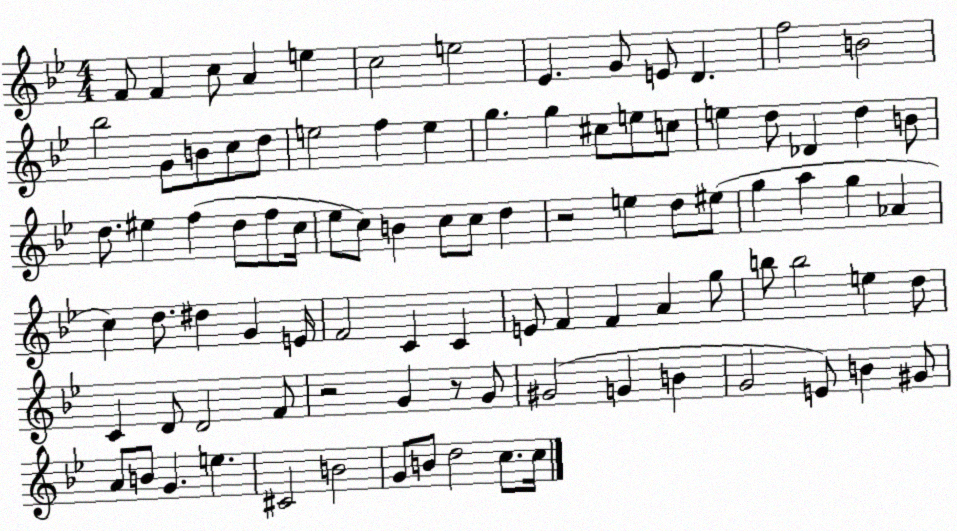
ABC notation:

X:1
T:
M:4/4
L:1/8
K:Bb
F F2 c A2 =e2 | c4 =e4 | E3 G =E D3 | f4 =B4 |
b4 G =B c d | =e4 f2 =e2 | g3 g2 ^c =e =c | =e2 d _D2 =d2 =B |
d3/2 ^e2 (f2 d f c/2 | e c) =B2 c c d2 | z4 =e2 d (^e | g2 a2 g2 _A2 |
c2) d3/2 ^d2 G2 =E/2 | F4 C2 C2 | =E F2 F2 A2 g | =b =b4 =e2 d |
C2 D D4 F | z4 G2 z G | (^G4 =G2 =B2 | G4 =E) =B2 ^G |
A =B G3 =e3 | ^C4 =B4 | G =B d4 c3/2 c/2 |]